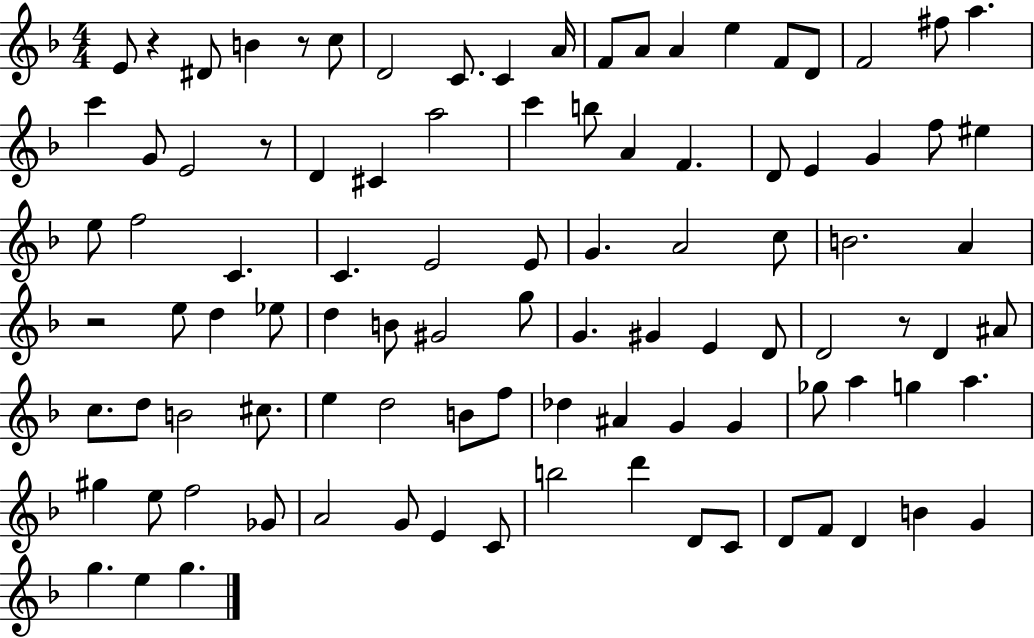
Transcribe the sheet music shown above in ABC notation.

X:1
T:
M:4/4
L:1/8
K:F
E z2 ^D =B2 z c | D4 C3/2 C2 A/2 | F A A2 e2 F D | F4 ^f a3 |
c'2 G E4 z | D2 ^C2 a4 | c'2 =b A2 F3 | D E2 G2 f ^e2 |
e f4 C3 | C3 E4 E | G3 A4 c | =B6 A2 |
z4 e d2 _e | d2 =B ^G4 =g | G3 ^G2 E2 D | D4 z D2 ^A |
c3/2 d =B4 ^c3/2 | e2 d4 =B f | _d2 ^A2 G2 G2 | _g a2 =g2 a3 |
^g2 e f4 _G | A4 G E2 C | =b4 d'2 D C | D F D2 =B2 G2 |
g3 e2 g3 |]